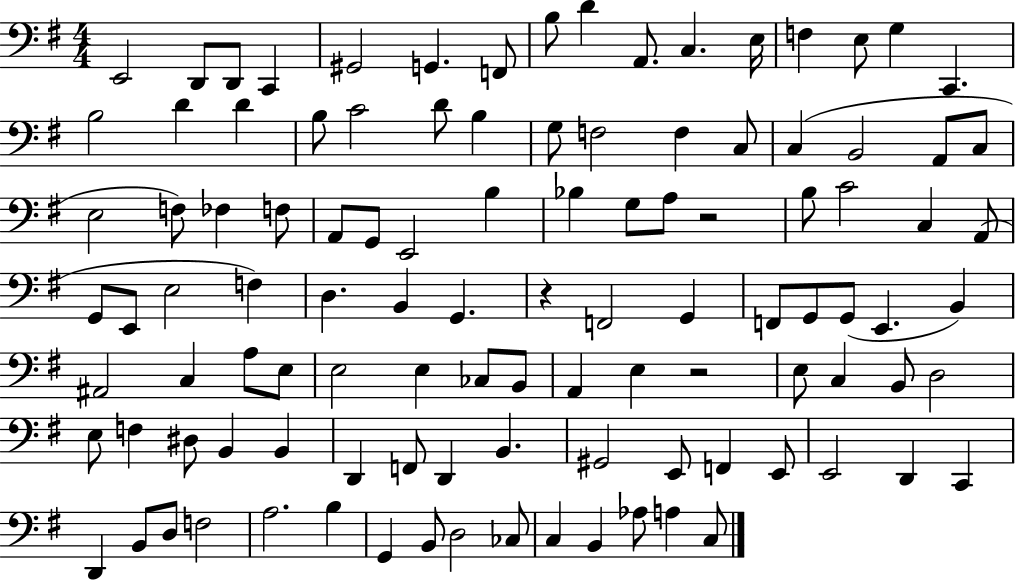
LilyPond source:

{
  \clef bass
  \numericTimeSignature
  \time 4/4
  \key g \major
  e,2 d,8 d,8 c,4 | gis,2 g,4. f,8 | b8 d'4 a,8. c4. e16 | f4 e8 g4 c,4. | \break b2 d'4 d'4 | b8 c'2 d'8 b4 | g8 f2 f4 c8 | c4( b,2 a,8 c8 | \break e2 f8) fes4 f8 | a,8 g,8 e,2 b4 | bes4 g8 a8 r2 | b8 c'2 c4 a,8( | \break g,8 e,8 e2 f4) | d4. b,4 g,4. | r4 f,2 g,4 | f,8 g,8 g,8( e,4. b,4) | \break ais,2 c4 a8 e8 | e2 e4 ces8 b,8 | a,4 e4 r2 | e8 c4 b,8 d2 | \break e8 f4 dis8 b,4 b,4 | d,4 f,8 d,4 b,4. | gis,2 e,8 f,4 e,8 | e,2 d,4 c,4 | \break d,4 b,8 d8 f2 | a2. b4 | g,4 b,8 d2 ces8 | c4 b,4 aes8 a4 c8 | \break \bar "|."
}